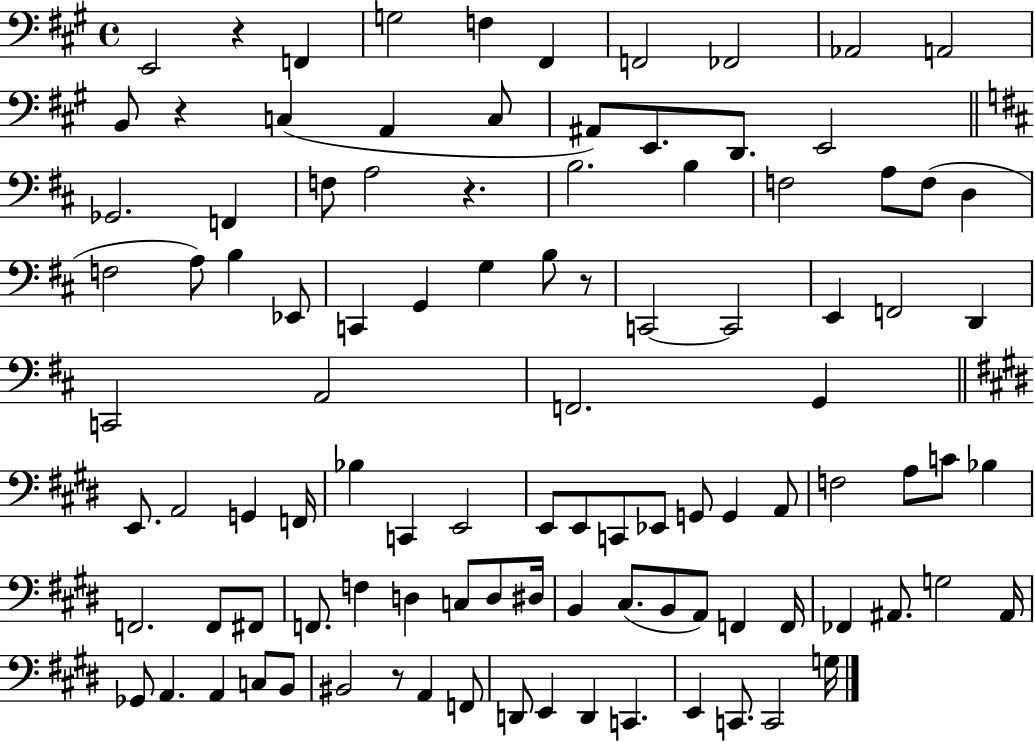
{
  \clef bass
  \time 4/4
  \defaultTimeSignature
  \key a \major
  e,2 r4 f,4 | g2 f4 fis,4 | f,2 fes,2 | aes,2 a,2 | \break b,8 r4 c4( a,4 c8 | ais,8) e,8. d,8. e,2 | \bar "||" \break \key b \minor ges,2. f,4 | f8 a2 r4. | b2. b4 | f2 a8 f8( d4 | \break f2 a8) b4 ees,8 | c,4 g,4 g4 b8 r8 | c,2~ c,2 | e,4 f,2 d,4 | \break c,2 a,2 | f,2. g,4 | \bar "||" \break \key e \major e,8. a,2 g,4 f,16 | bes4 c,4 e,2 | e,8 e,8 c,8 ees,8 g,8 g,4 a,8 | f2 a8 c'8 bes4 | \break f,2. f,8 fis,8 | f,8. f4 d4 c8 d8 dis16 | b,4 cis8.( b,8 a,8) f,4 f,16 | fes,4 ais,8. g2 ais,16 | \break ges,8 a,4. a,4 c8 b,8 | bis,2 r8 a,4 f,8 | d,8 e,4 d,4 c,4. | e,4 c,8. c,2 g16 | \break \bar "|."
}